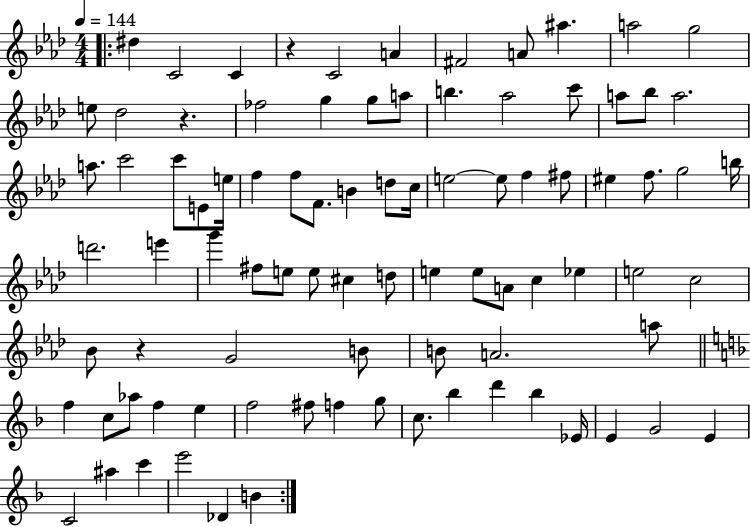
{
  \clef treble
  \numericTimeSignature
  \time 4/4
  \key aes \major
  \tempo 4 = 144
  \repeat volta 2 { \bar ".|:" dis''4 c'2 c'4 | r4 c'2 a'4 | fis'2 a'8 ais''4. | a''2 g''2 | \break e''8 des''2 r4. | fes''2 g''4 g''8 a''8 | b''4. aes''2 c'''8 | a''8 bes''8 a''2. | \break a''8. c'''2 c'''8 e'8 e''16 | f''4 f''8 f'8. b'4 d''8 c''16 | e''2~ e''8 f''4 fis''8 | eis''4 f''8. g''2 b''16 | \break d'''2. e'''4 | g'''4 fis''8 e''8 e''8 cis''4 d''8 | e''4 e''8 a'8 c''4 ees''4 | e''2 c''2 | \break bes'8 r4 g'2 b'8 | b'8 a'2. a''8 | \bar "||" \break \key f \major f''4 c''8 aes''8 f''4 e''4 | f''2 fis''8 f''4 g''8 | c''8. bes''4 d'''4 bes''4 ees'16 | e'4 g'2 e'4 | \break c'2 ais''4 c'''4 | e'''2 des'4 b'4 | }
}